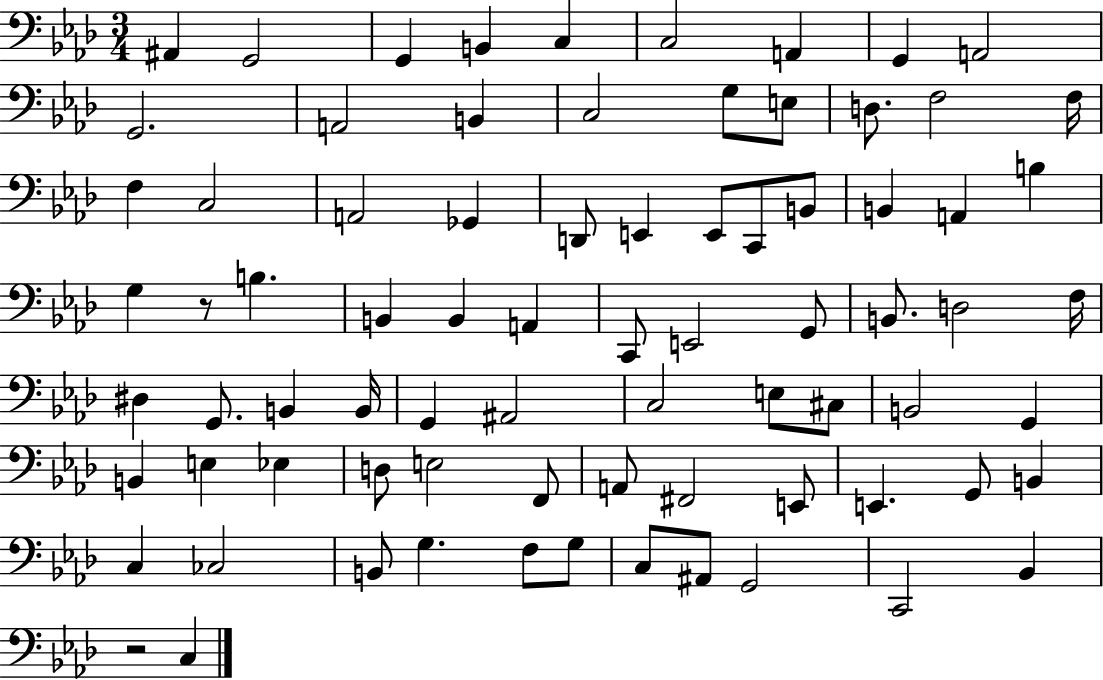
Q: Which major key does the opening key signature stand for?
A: Ab major